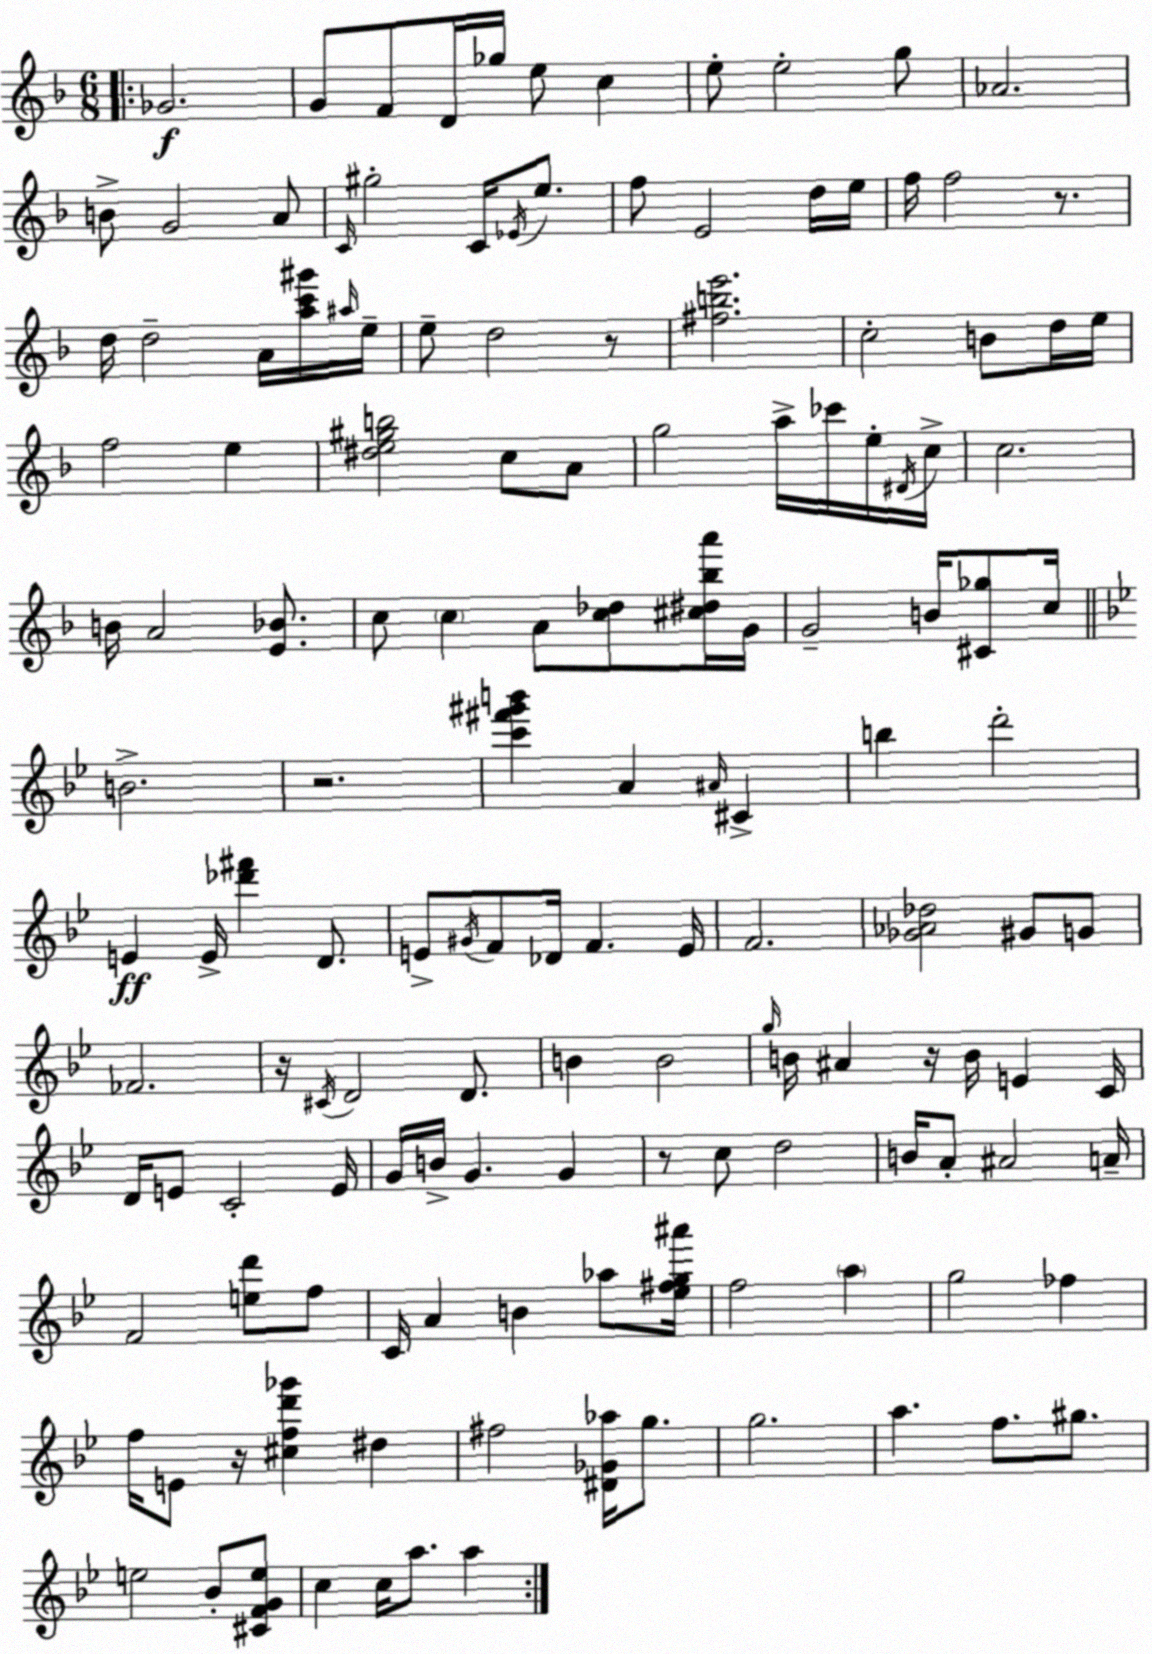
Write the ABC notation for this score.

X:1
T:
M:6/8
L:1/8
K:Dm
|: !f!_G6 | G F D/2 _g/2 e c2 | .e .e4 g | _A6 |
!accent!=B G4 A | {C/2} .^g4 C/2 {/_E/2} =e3/2 | f E4 d/2 e/2 | f/2 f4 z3/2 |
d/2 !tenuto!d4 A/2 [ac'^g']/2 {^a/2} !tenuto!e/2 | !tenuto!e d4 z | [^f=be']6 | .c4 =B d/2 e/2 |
f4 e2 | [^de^g=b]4 c A | g4 !accent!a/2 _c'/2 .e/2 {/^D/2} !accent!=c/2 | c6 |
=B/2 A4 [E_B]3/2 | c c2 A [c_d] [^c^dba']/2 G/2 | !tenuto!G4 =B/2 [^C_g] =c/2 ||
K:Bb
!accent!=B6 | z6 | [c'^f'^g'=b']2 A2 {^A/2} !accent!^C2 | =b2 .d'4 |
!ff!=E2 !accent!=E/2 [_d'^f']2 =D3/2 | !accent!=E {/^G/2} F _D/2 F3 =E/2 | F6 | [_G_A_d]4 ^G =G |
_F6 | z/2 {/^C/2} D4 D3/2 | =B2 =B4 | {g/2} =B/2 ^A2 z/2 =B/2 =E2 C/2 |
D/2 =E .C4 =E/2 | G/2 !accent!=B/2 G3 G2 | z c d4 | =B/2 .A ^A4 !tenuto!=A/2 |
F4 [=ed'] f | C/2 A2 =B2 _a [e^fg^a']/2 | f4 a2 | g4 _f2 |
f/2 =E z/2 [^cfd'_g']2 ^d2 | ^f4 [^D_G_a]/2 =g3/2 | g6 | a3 f3/2 ^g3/2 |
=e4 .B [^CFG=e] | c2 c/2 a3/2 a2 :|